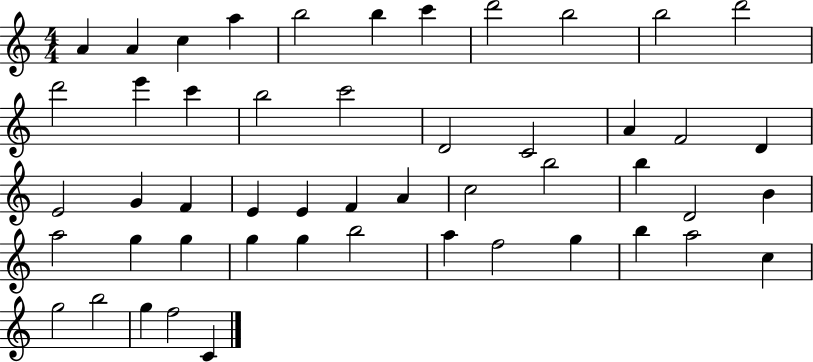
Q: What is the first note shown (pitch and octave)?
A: A4